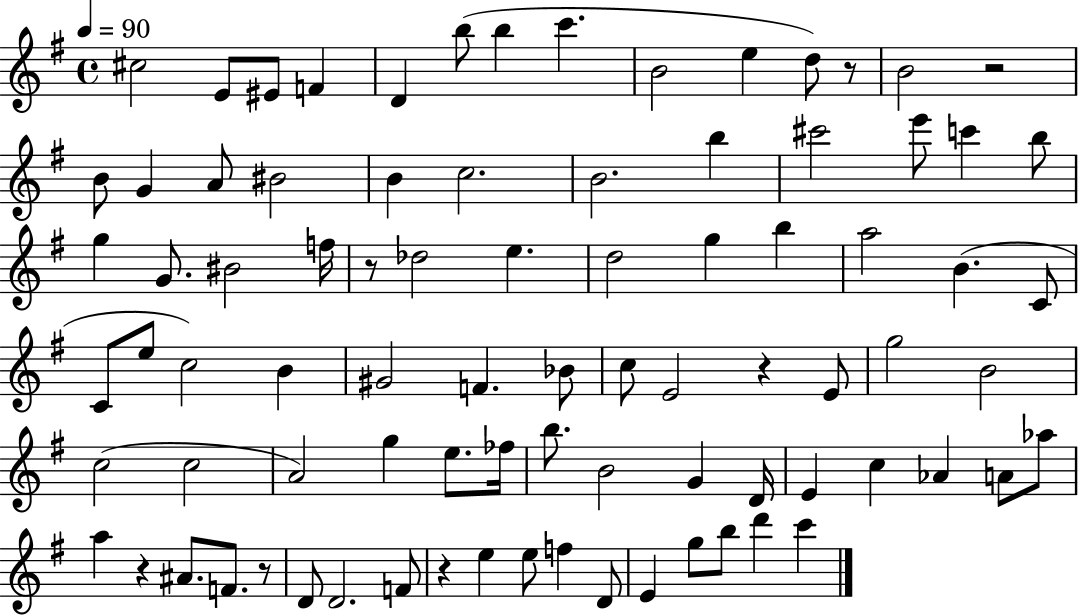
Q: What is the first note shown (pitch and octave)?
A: C#5